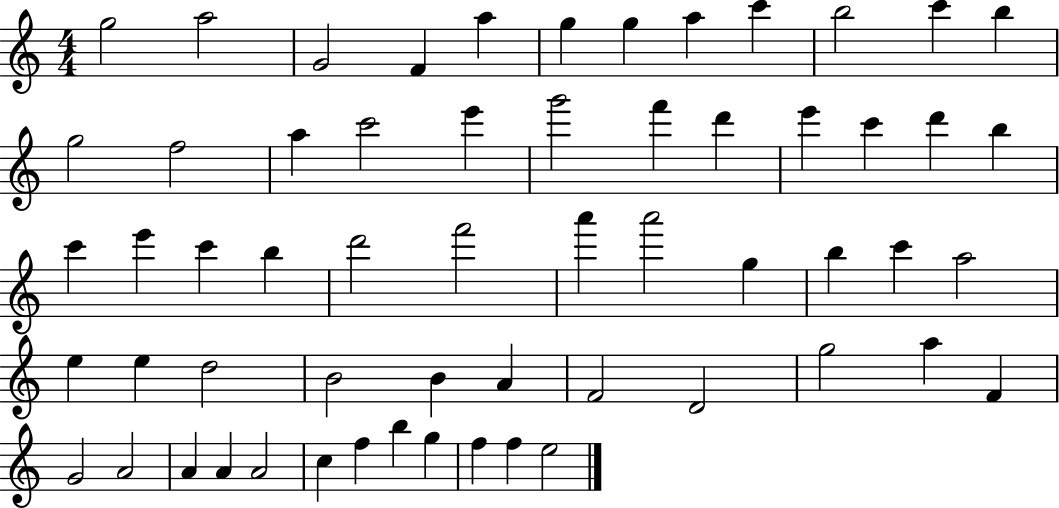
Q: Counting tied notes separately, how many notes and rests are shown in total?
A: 59